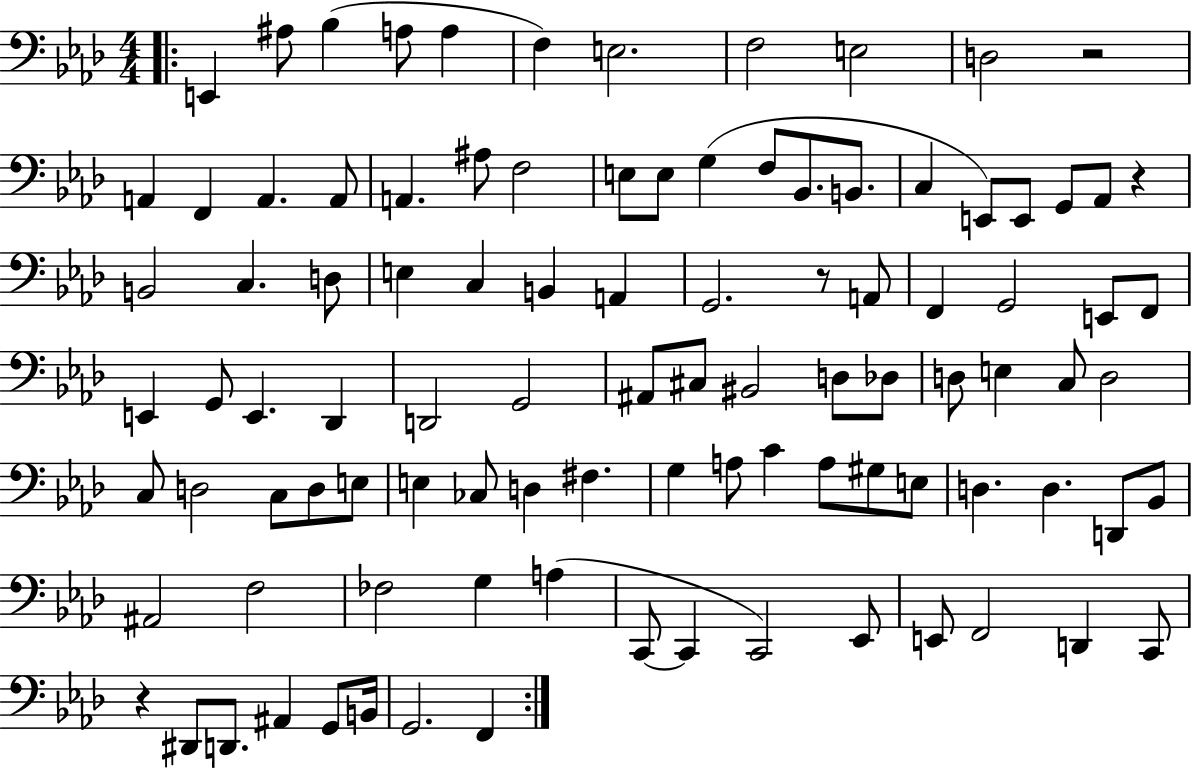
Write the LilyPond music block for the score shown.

{
  \clef bass
  \numericTimeSignature
  \time 4/4
  \key aes \major
  \repeat volta 2 { \bar ".|:" e,4 ais8 bes4( a8 a4 | f4) e2. | f2 e2 | d2 r2 | \break a,4 f,4 a,4. a,8 | a,4. ais8 f2 | e8 e8 g4( f8 bes,8. b,8. | c4 e,8) e,8 g,8 aes,8 r4 | \break b,2 c4. d8 | e4 c4 b,4 a,4 | g,2. r8 a,8 | f,4 g,2 e,8 f,8 | \break e,4 g,8 e,4. des,4 | d,2 g,2 | ais,8 cis8 bis,2 d8 des8 | d8 e4 c8 d2 | \break c8 d2 c8 d8 e8 | e4 ces8 d4 fis4. | g4 a8 c'4 a8 gis8 e8 | d4. d4. d,8 bes,8 | \break ais,2 f2 | fes2 g4 a4( | c,8~ c,4 c,2) ees,8 | e,8 f,2 d,4 c,8 | \break r4 dis,8 d,8. ais,4 g,8 b,16 | g,2. f,4 | }
}